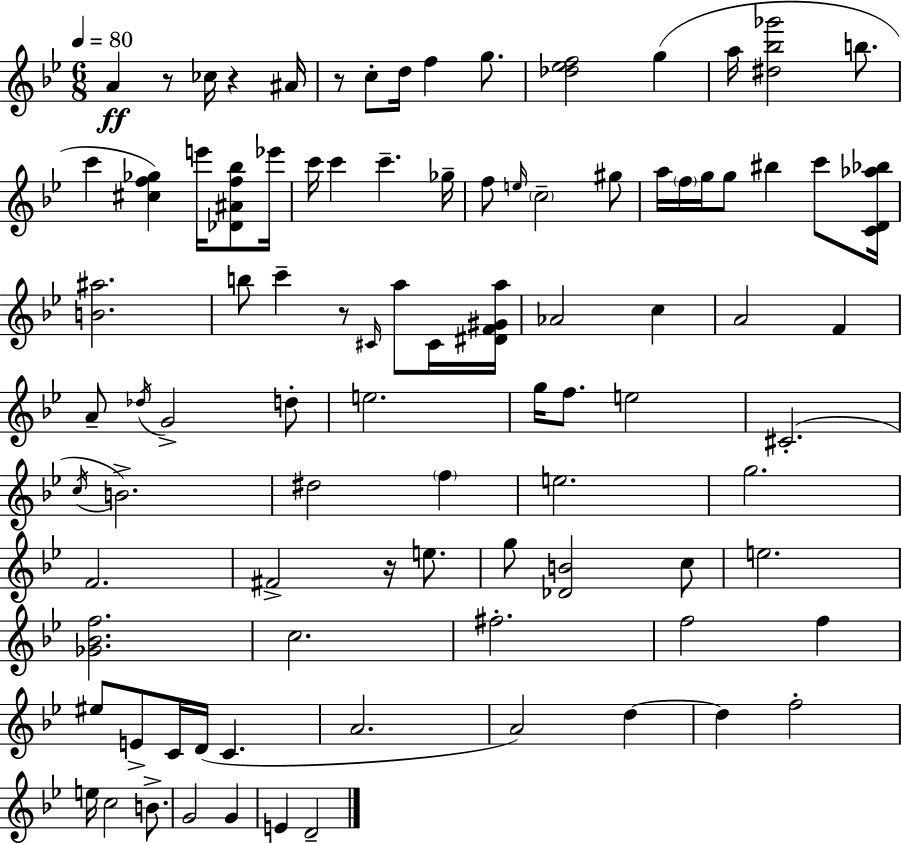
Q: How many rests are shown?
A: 5